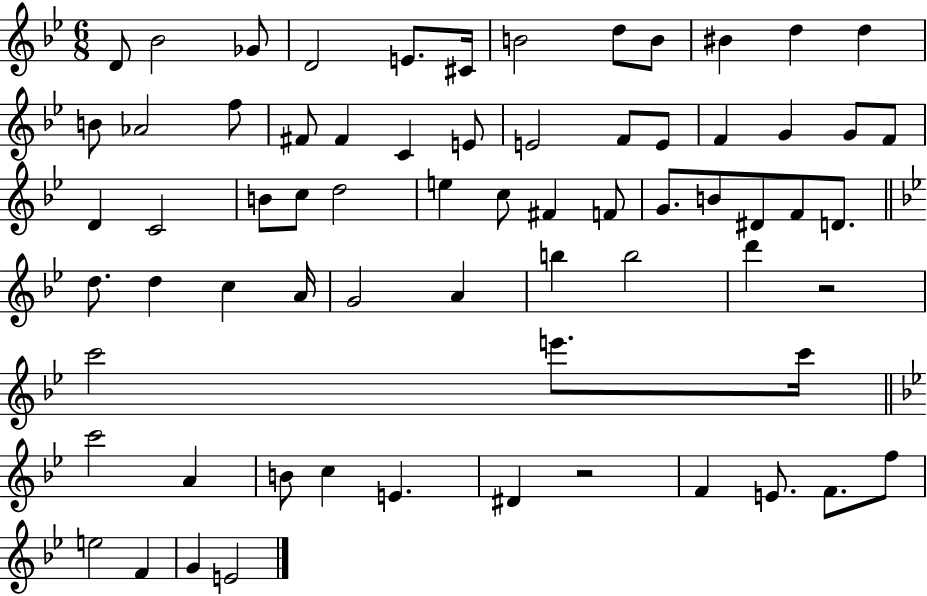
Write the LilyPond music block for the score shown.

{
  \clef treble
  \numericTimeSignature
  \time 6/8
  \key bes \major
  d'8 bes'2 ges'8 | d'2 e'8. cis'16 | b'2 d''8 b'8 | bis'4 d''4 d''4 | \break b'8 aes'2 f''8 | fis'8 fis'4 c'4 e'8 | e'2 f'8 e'8 | f'4 g'4 g'8 f'8 | \break d'4 c'2 | b'8 c''8 d''2 | e''4 c''8 fis'4 f'8 | g'8. b'8 dis'8 f'8 d'8. | \break \bar "||" \break \key bes \major d''8. d''4 c''4 a'16 | g'2 a'4 | b''4 b''2 | d'''4 r2 | \break c'''2 e'''8. c'''16 | \bar "||" \break \key bes \major c'''2 a'4 | b'8 c''4 e'4. | dis'4 r2 | f'4 e'8. f'8. f''8 | \break e''2 f'4 | g'4 e'2 | \bar "|."
}